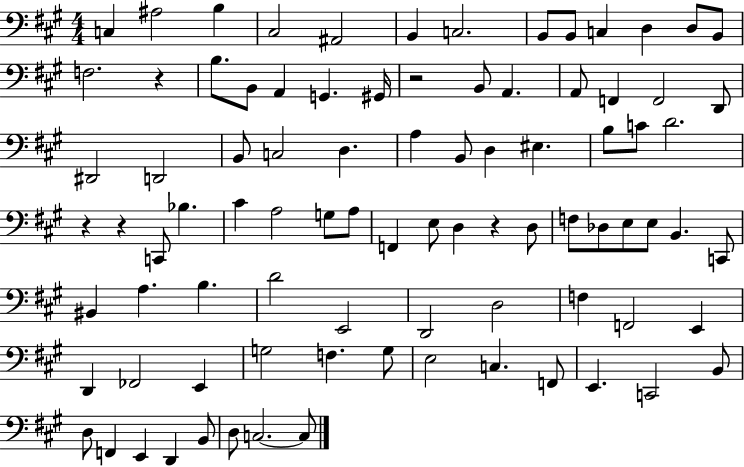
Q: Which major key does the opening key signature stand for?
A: A major